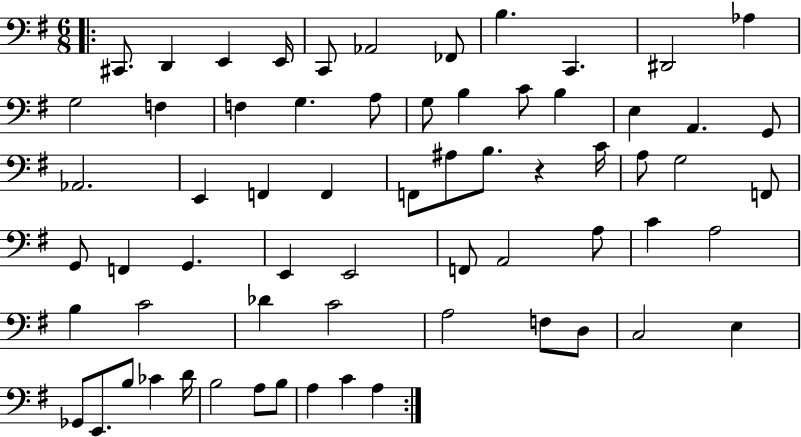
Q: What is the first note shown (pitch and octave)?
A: C#2